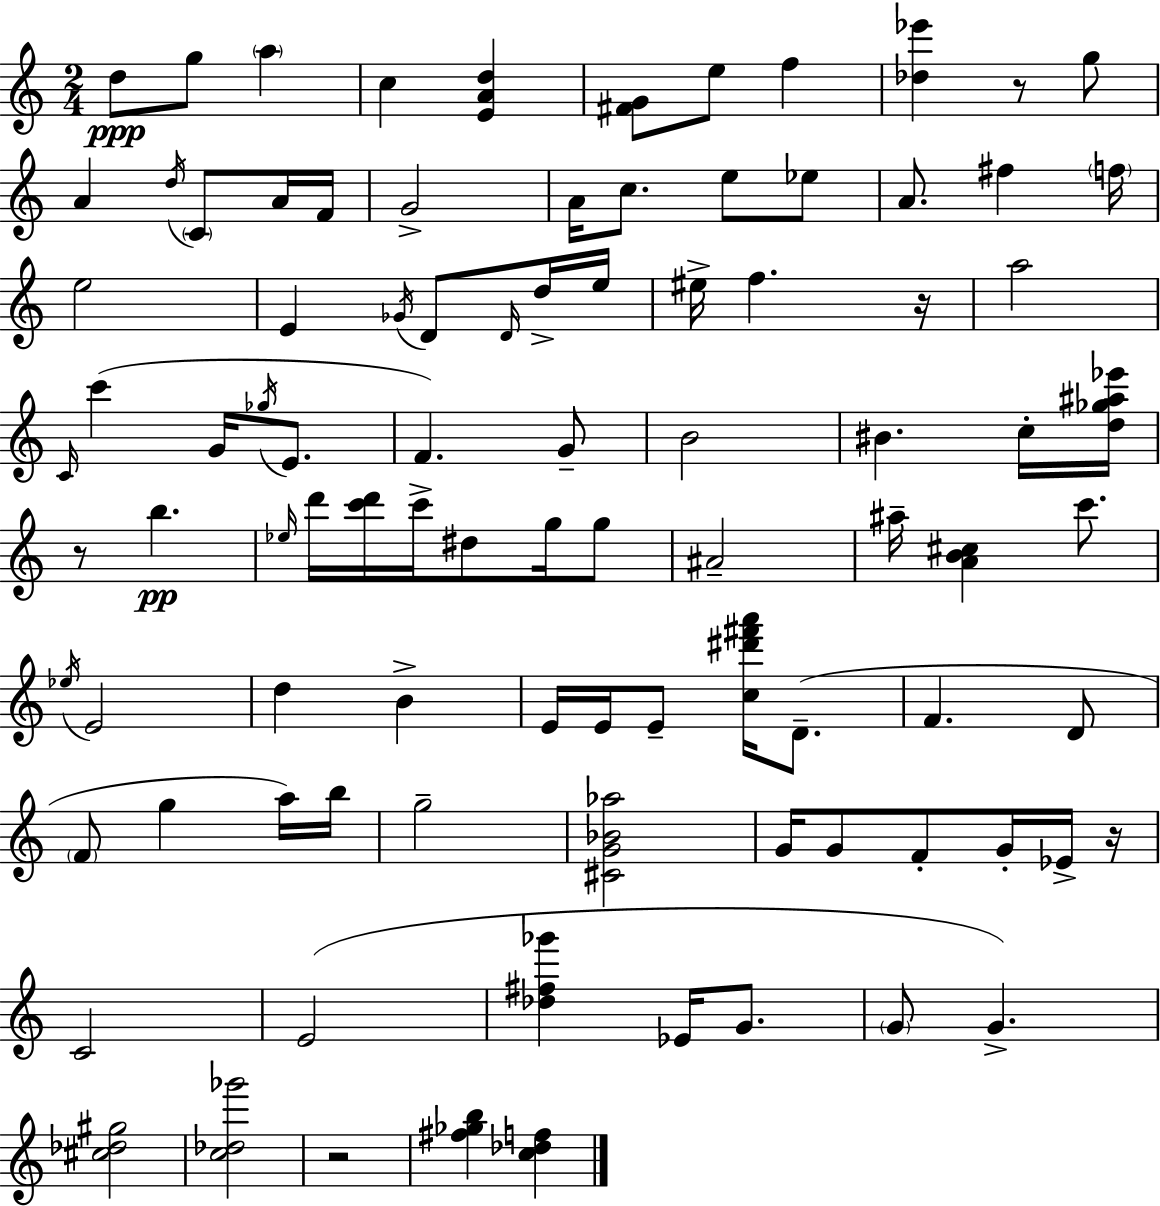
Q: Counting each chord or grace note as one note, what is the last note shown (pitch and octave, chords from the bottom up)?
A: [C5,Db5,F5]